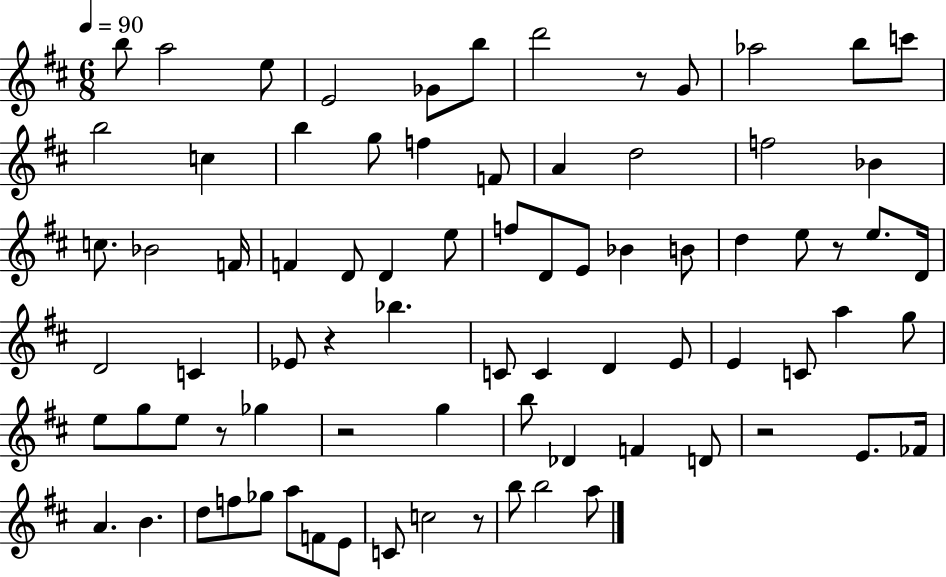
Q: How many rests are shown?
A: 7